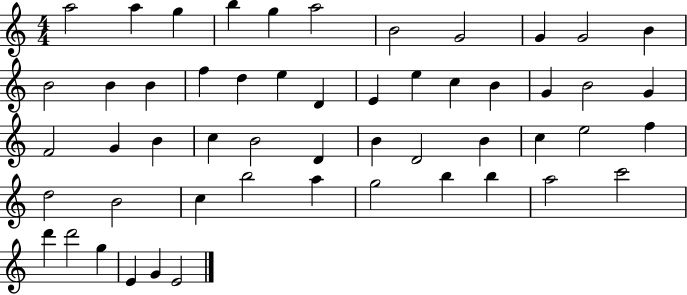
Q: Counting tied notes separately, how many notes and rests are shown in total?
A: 53